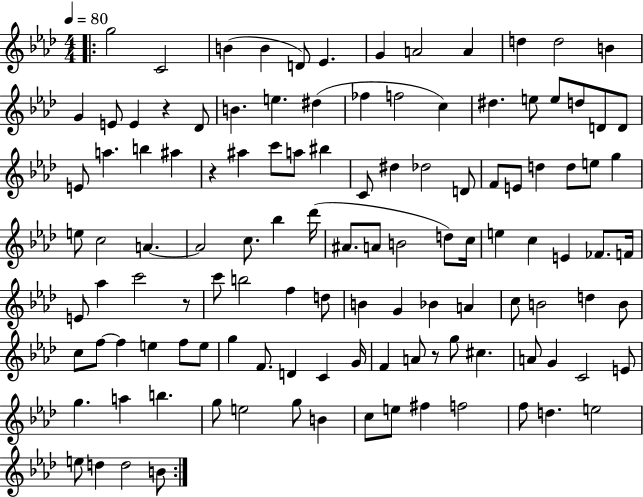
X:1
T:
M:4/4
L:1/8
Q:1/4=80
K:Ab
|: g4 C4 | (=B2 =B2 =D) E3 | G2 =A4 =A2 | =d2 =d4 =B2 |
G2 =E =E2 z2 D | =B3 =e3 (^d2 | _f2 =f4 c2) | ^d3 =e =e =d =D =D |
=E =a3 =b2 ^a2 | z2 ^a2 c' =a ^b2 | C ^d2 _d4 =D | F =E =d2 =d =e g2 |
=e c4 =A3- | =A4 c3/2 b2 (d'/2 | ^A3/2 =A =B4 =d) c/2 | =e2 c2 =E2 _F3/2 =F/2 |
=E a2 c'4 z | c' =b4 f2 =d | =B2 G2 _B2 =A2 | c =B4 =d2 =B |
c f- f2 =e2 f =e | g2 F3/2 =D2 C2 G/2 | F2 =A z g ^c3 | =A G2 C4 =E |
g3 =a2 =b3 | g =e4 g =B2 | c =e ^f2 =f4 | f =d3 =e4 |
=e =d2 =d4 =B :|